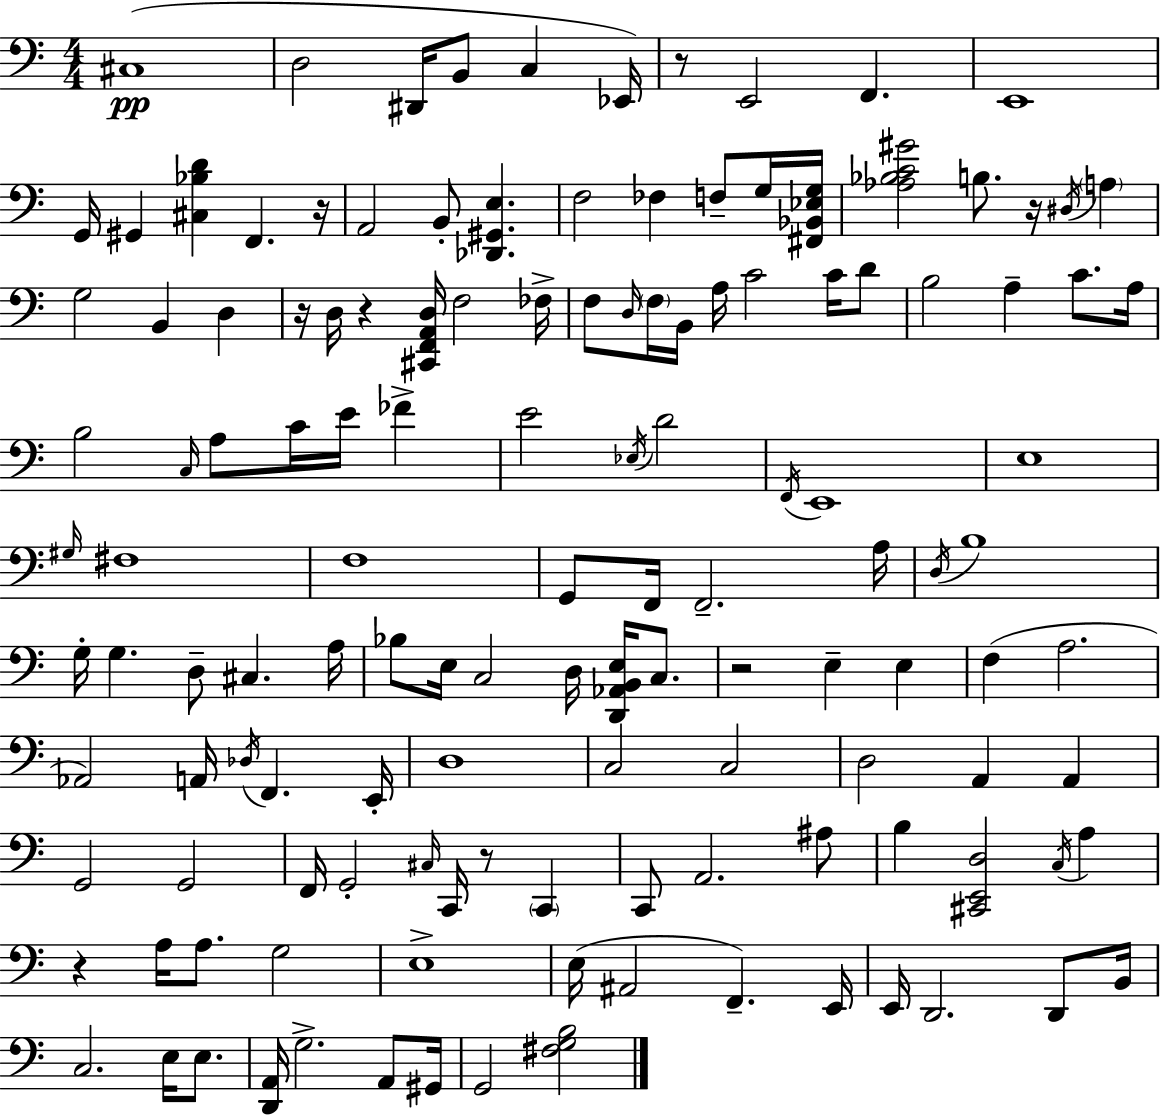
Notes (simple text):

C#3/w D3/h D#2/s B2/e C3/q Eb2/s R/e E2/h F2/q. E2/w G2/s G#2/q [C#3,Bb3,D4]/q F2/q. R/s A2/h B2/e [Db2,G#2,E3]/q. F3/h Fb3/q F3/e G3/s [F#2,Bb2,Eb3,G3]/s [Ab3,Bb3,C4,G#4]/h B3/e. R/s {D#3/s} A3/q G3/h B2/q D3/q R/s D3/s R/q [C#2,F2,A2,D3]/s F3/h Fb3/s F3/e {D3/s} F3/s B2/s A3/s C4/h C4/s D4/e B3/h A3/q C4/e. A3/s B3/h {C3/s} A3/e C4/s E4/s Fb4/q E4/h {Eb3/s} D4/h {F2/s} E2/w E3/w {G#3/s} F#3/w F3/w G2/e F2/s F2/h. A3/s {D3/s} B3/w G3/s G3/q. D3/e C#3/q. A3/s Bb3/e E3/s C3/h D3/s [D2,Ab2,B2,E3]/s C3/e. R/h E3/q E3/q F3/q A3/h. Ab2/h A2/s {Db3/s} F2/q. E2/s D3/w C3/h C3/h D3/h A2/q A2/q G2/h G2/h F2/s G2/h {C#3/s} C2/s R/e C2/q C2/e A2/h. A#3/e B3/q [C#2,E2,D3]/h {C3/s} A3/q R/q A3/s A3/e. G3/h E3/w E3/s A#2/h F2/q. E2/s E2/s D2/h. D2/e B2/s C3/h. E3/s E3/e. [D2,A2]/s G3/h. A2/e G#2/s G2/h [F#3,G3,B3]/h